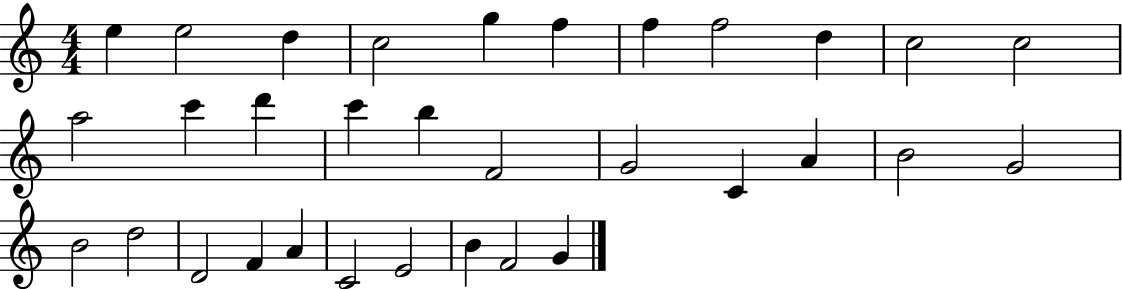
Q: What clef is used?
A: treble